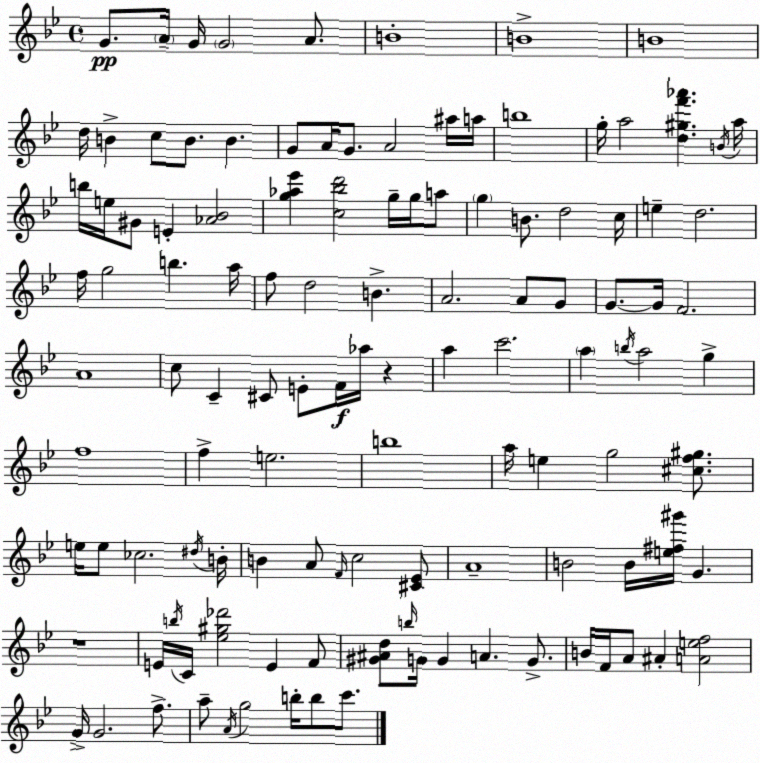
X:1
T:
M:C
L:1/8
K:Bb
!pp!G3/2 !tenuto!A/2 G/2 G4 A3/2 | .=B8 | !accent!=B8 | =B8 |
d/2 !accent!=B2 c =B3/2 =B3 | G A/2 G3/2 A4 ^a/2 =a/2 | =b8 | .g/2 a4 [d^gf'_a']3 {/=B/2} =a/2 |
=b/2 =e/2 ^G .=E2 [_A_B]4 | [g_ae']2 [cbd']4 !tenuto!g/2 g/2 =a | g2 =B3/2 d4 c/2 | !tenuto!=e2 d6 |
f/2 g4 =b3 a/2 | f d4 !accent!=B3 | A6 A G | G3/2- G/2 F6 |
A8 | c !tenuto!C2 ^C .=E !f!F/2 _a/2 z2 | a2 c'6 | a2 {/=b/2} a4 !accent!g2 |
f8 | !accent!f2 =e6 | =b8 | a/2 =e2 g4 [^cf^g]3/2 |
=e/2 =e _c6 {/^d/2} .=B/2 | =B2 A {F/2} c4 [^CE] | !tenuto!A8 | =B4 =B/2 [=e^f^g']/2 =G3 |
z8 | =E/2 {/=b/2} C/2 [_e^g_d']4 =E2 F | [^G^Ad] {=b/2} =G/2 =G2 =A3 !accent!=G3/2 | =B/2 F/2 A .^A2 [=A=ef]4 |
!accent!G/2 G6 !accent!f3/2 | !tenuto!a {/A/2} g4 .=b/2 =b c'3/2 |]